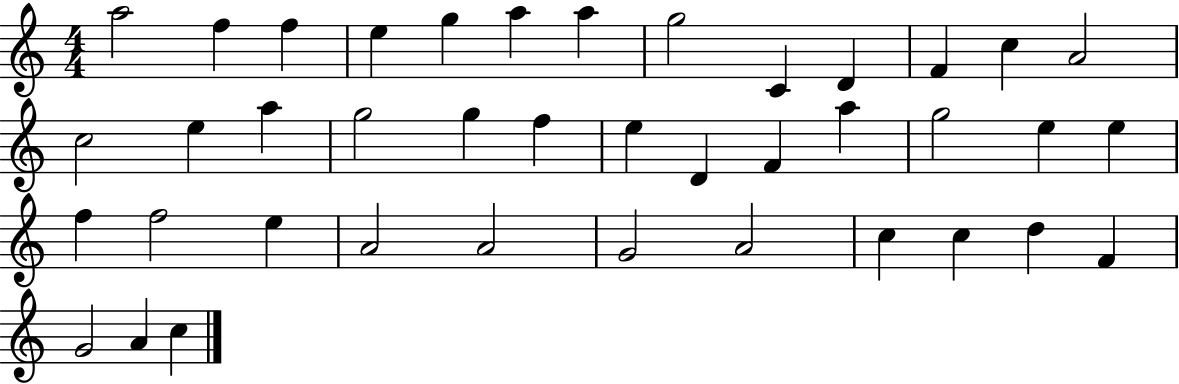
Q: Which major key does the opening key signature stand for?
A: C major